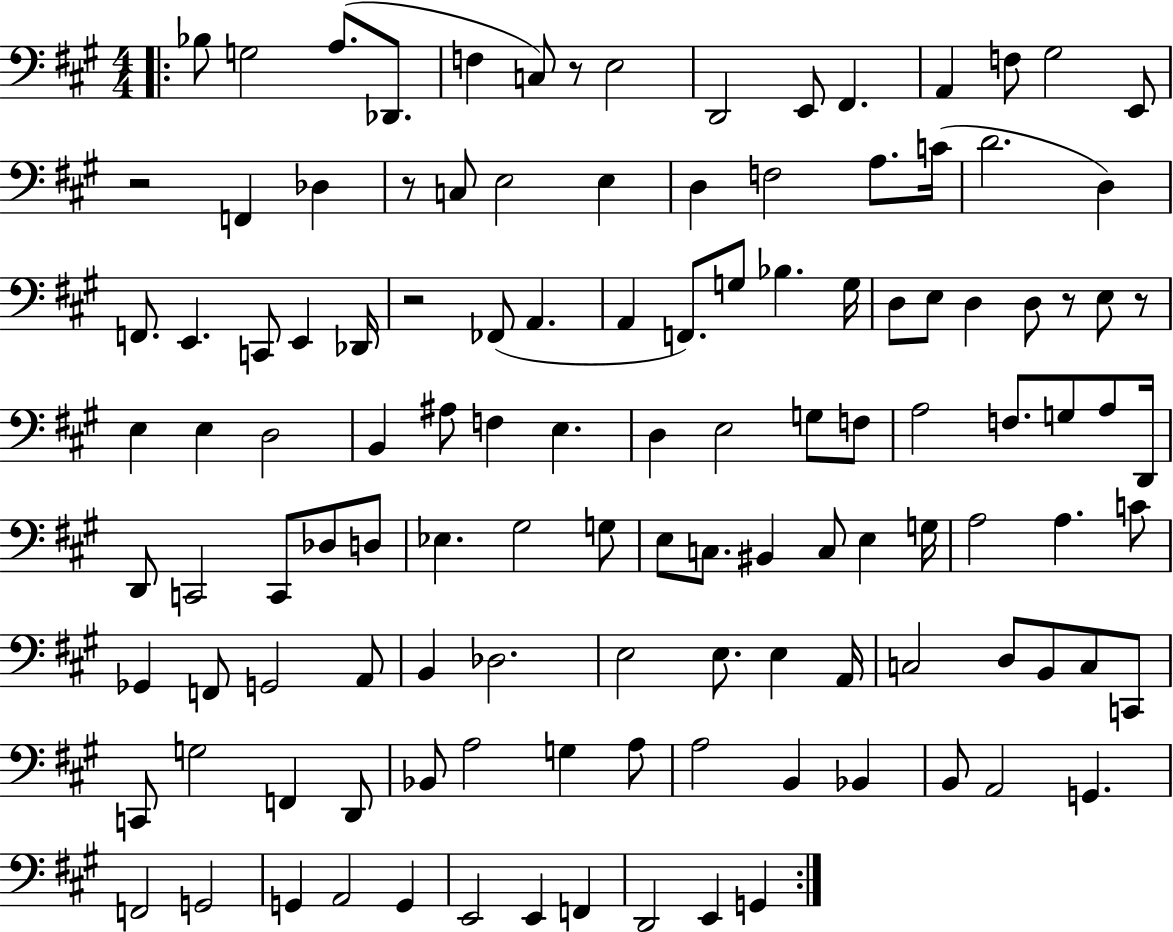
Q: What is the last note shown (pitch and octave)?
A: G2